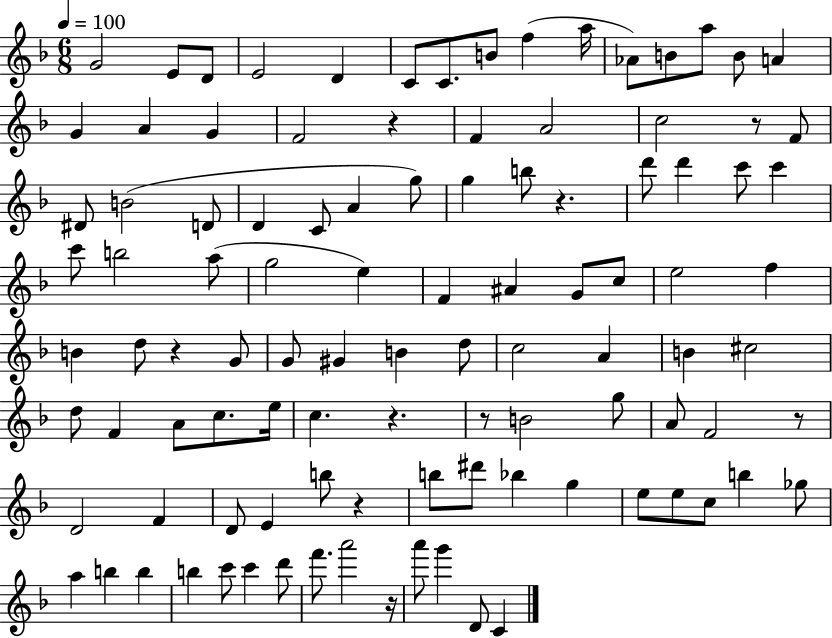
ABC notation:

X:1
T:
M:6/8
L:1/8
Q:1/4=100
K:F
G4 E D | E4 D2 | C C3/2 =B (f2 a/2 | _A) =B =a =B =A2 |
G2 A2 G2 | F4 z2 | F2 A4 | c4 z F |
^D (=B4 =D | D2 C A2 g) | g2 =b z3 | d' d'2 c' c'2 |
c' =b4 (a | g4 e2) | F2 ^A2 G c | e4 f2 |
=B2 d z2 G | G ^G2 =B2 d | c4 A2 | =B2 ^c4 |
d F2 A c3/2 e/2 | c3 z3 | z =B4 g | A F4 z |
D4 F2 | D E2 =b z2 | =b ^d' _b2 g2 | e e c =b2 _g |
a2 =b2 =b2 | =b2 c' c'2 d' | f'3/2 a'4 z/2 | a' g'2 D C2 |]